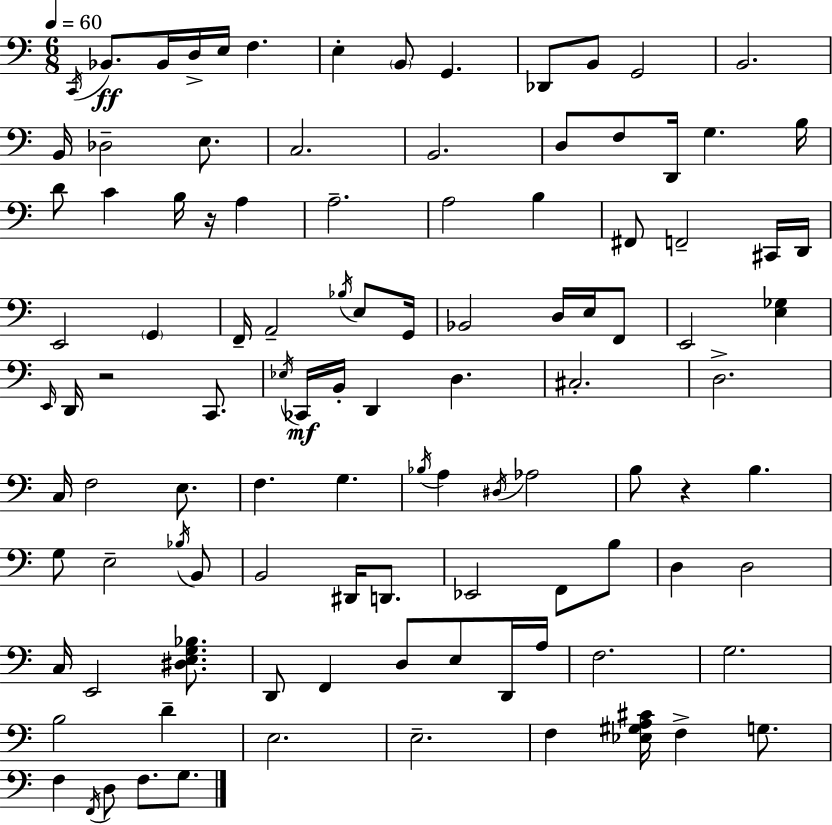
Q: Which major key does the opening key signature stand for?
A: C major